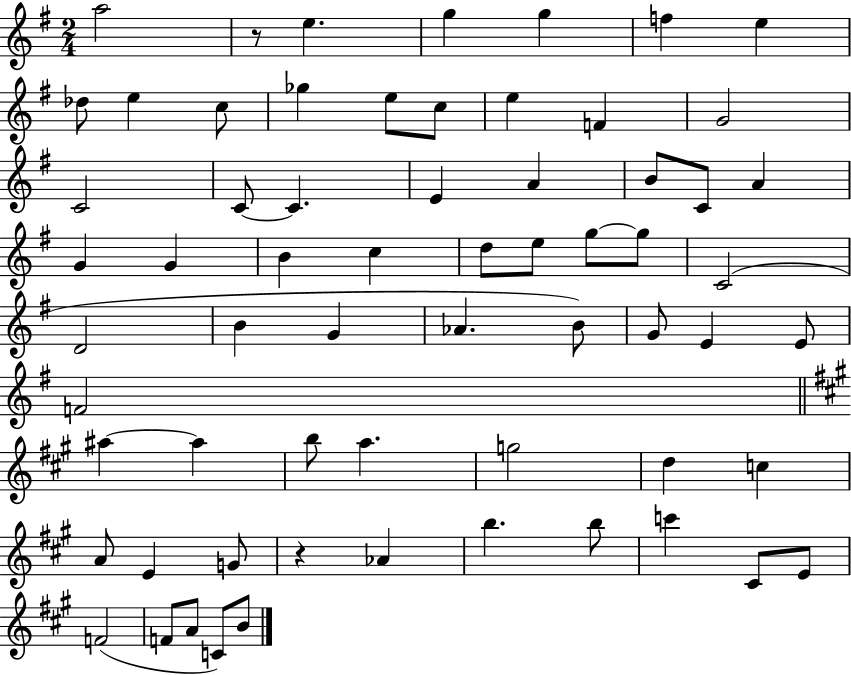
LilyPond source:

{
  \clef treble
  \numericTimeSignature
  \time 2/4
  \key g \major
  a''2 | r8 e''4. | g''4 g''4 | f''4 e''4 | \break des''8 e''4 c''8 | ges''4 e''8 c''8 | e''4 f'4 | g'2 | \break c'2 | c'8~ c'4. | e'4 a'4 | b'8 c'8 a'4 | \break g'4 g'4 | b'4 c''4 | d''8 e''8 g''8~ g''8 | c'2( | \break d'2 | b'4 g'4 | aes'4. b'8) | g'8 e'4 e'8 | \break f'2 | \bar "||" \break \key a \major ais''4~ ais''4 | b''8 a''4. | g''2 | d''4 c''4 | \break a'8 e'4 g'8 | r4 aes'4 | b''4. b''8 | c'''4 cis'8 e'8 | \break f'2( | f'8 a'8 c'8) b'8 | \bar "|."
}